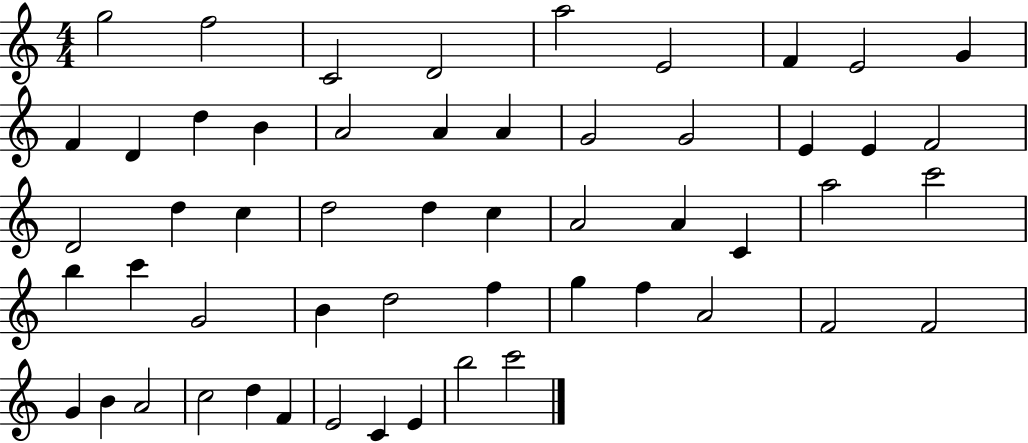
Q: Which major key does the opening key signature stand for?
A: C major